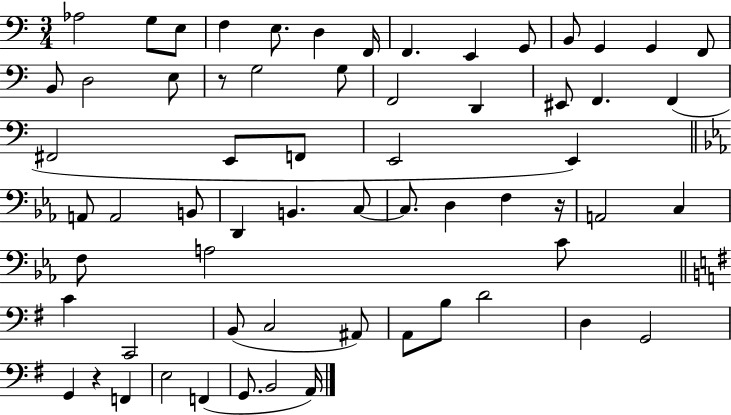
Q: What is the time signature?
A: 3/4